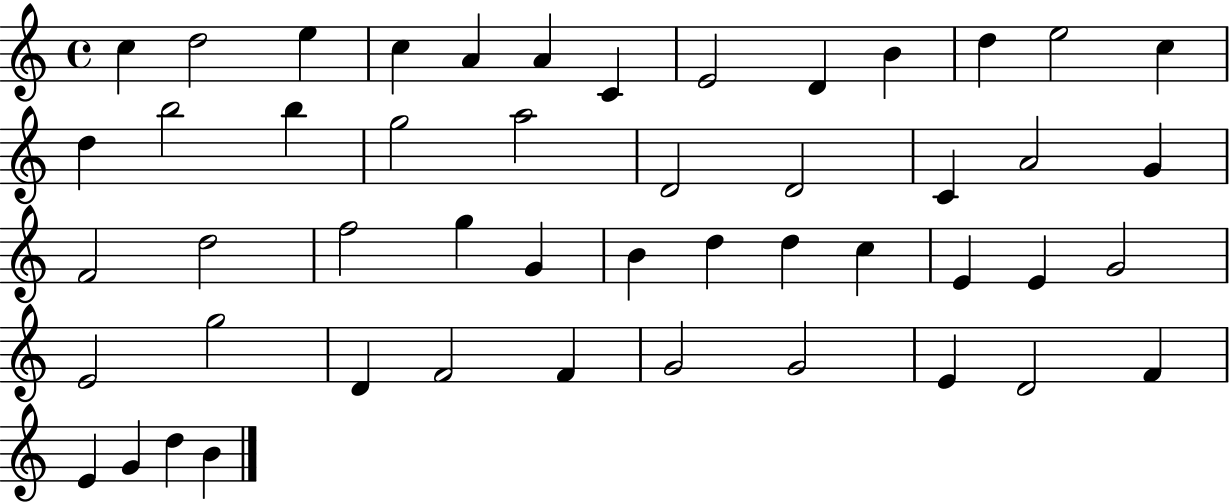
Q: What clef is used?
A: treble